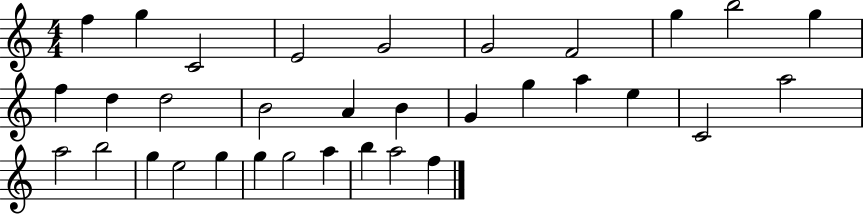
X:1
T:
M:4/4
L:1/8
K:C
f2 g2 C4 | E4 G4 | G4 F4 | g2 b4 g2 |
f2 d2 d4 | B4 A2 B2 | G2 g2 a2 e2 | C4 a4 |
a4 b4 | g2 e4 g2 | g2 g4 a2 | b2 a4 f2 |]